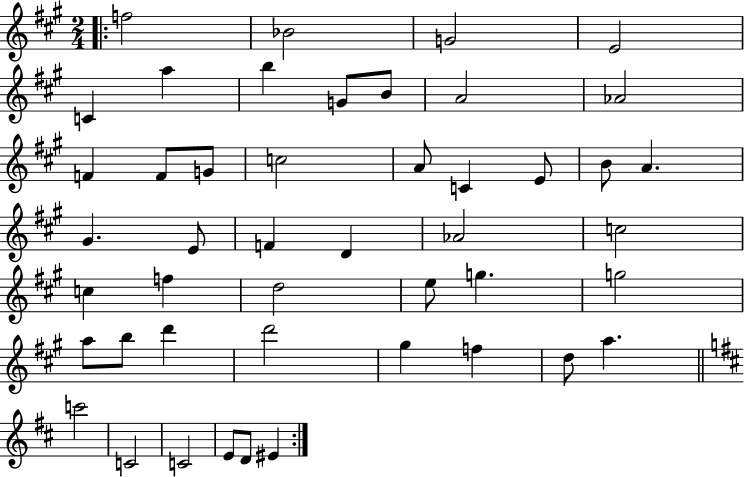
X:1
T:
M:2/4
L:1/8
K:A
|: =f4 | _B4 | =G4 | E4 |
=C2 a2 | b2 =G B | A4 | _A4 |
=F2 =F =G | =c4 | A =C2 E | B A3 |
G3 E | =F2 D2 | _A4 | =c4 |
=c2 =f2 | d4 | e =g3 | =g4 |
a b d'2 | d'4 | g2 =f2 | d a3 ||
K:D
=c'4 | =C4 | =C4 | E D ^E2 :|